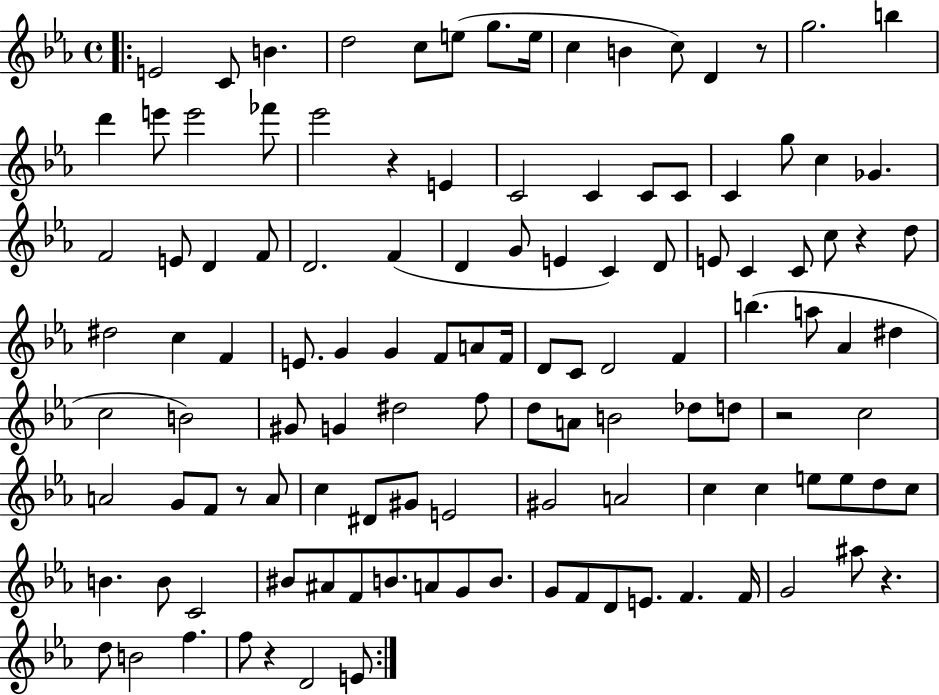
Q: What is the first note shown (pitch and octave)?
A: E4